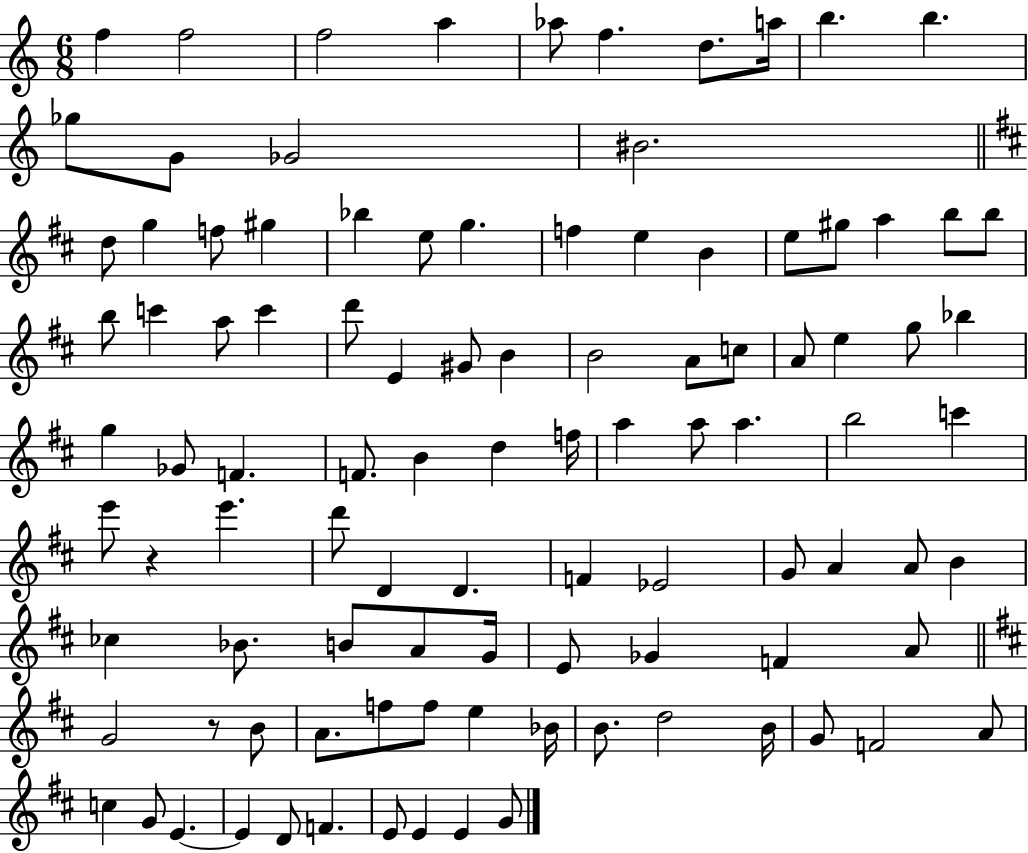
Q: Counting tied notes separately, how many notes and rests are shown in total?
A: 101